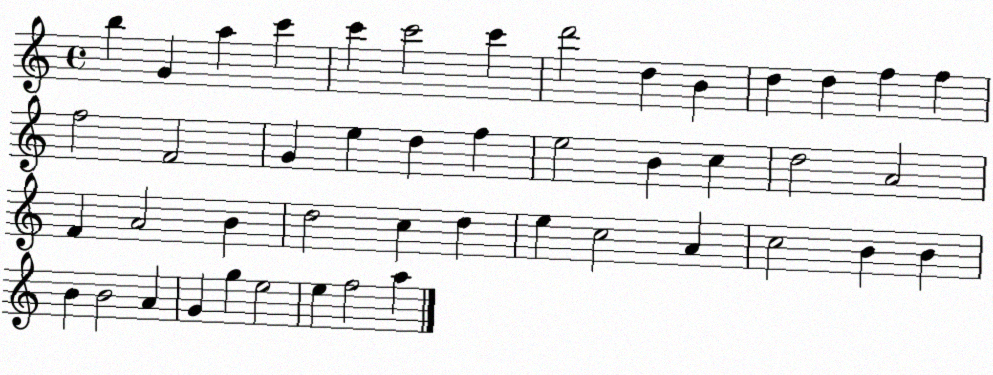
X:1
T:
M:C
L:1/8
K:C
b2 G2 a2 c'2 | c'2 c'4 c'2 | d'4 d2 B2 | d2 d2 f2 f2 |
f4 F4 | G2 e2 d2 f2 | e4 B2 c2 | d4 A4 |
F2 A4 B2 | d4 c2 d2 | e2 c4 A2 | c4 B2 B2 |
B2 B4 A2 | G2 g2 e4 | e2 f4 a2 |]